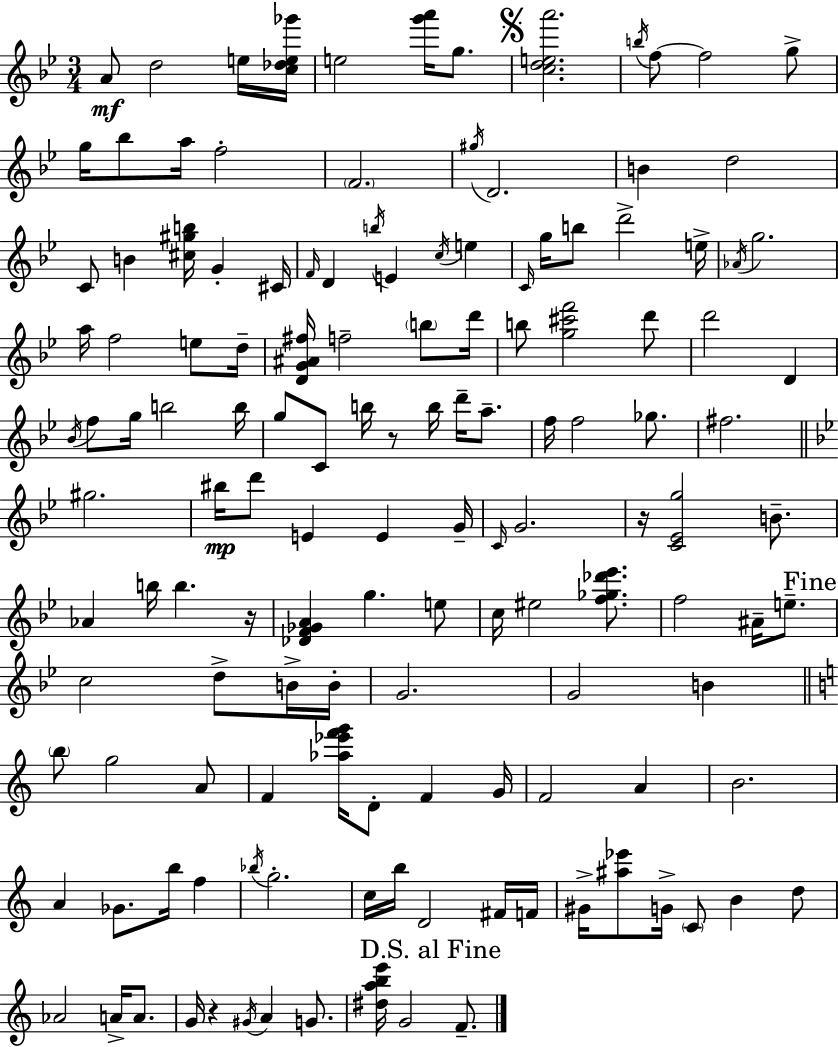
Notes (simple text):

A4/e D5/h E5/s [C5,Db5,E5,Gb6]/s E5/h [G6,A6]/s G5/e. [C5,D5,E5,A6]/h. {B5/s} F5/e F5/h G5/e G5/s Bb5/e A5/s F5/h F4/h. {G#5/s} D4/h. B4/q D5/h C4/e B4/q [C#5,G#5,B5]/s G4/q C#4/s {F4/s} D4/q {B5/s} E4/q {C5/s} E5/q {C4/s} G5/s B5/e D6/h E5/s {Ab4/s} G5/h. A5/s F5/h E5/e D5/s [D4,G4,A#4,F#5]/s F5/h B5/e D6/s B5/e [G5,C#6,F6]/h D6/e D6/h D4/q {Bb4/s} F5/e G5/s B5/h B5/s G5/e C4/e B5/s R/e B5/s D6/s A5/e. F5/s F5/h Gb5/e. F#5/h. G#5/h. B#5/s D6/e E4/q E4/q G4/s {C4/s} G4/h. R/s [C4,Eb4,G5]/h B4/e. Ab4/q B5/s B5/q. R/s [Db4,F4,Gb4,A4]/q G5/q. E5/e C5/s E#5/h [F5,Gb5,Db6,Eb6]/e. F5/h A#4/s E5/e. C5/h D5/e B4/s B4/s G4/h. G4/h B4/q B5/e G5/h A4/e F4/q [Ab5,Eb6,F6,G6]/s D4/e F4/q G4/s F4/h A4/q B4/h. A4/q Gb4/e. B5/s F5/q {Bb5/s} G5/h. C5/s B5/s D4/h F#4/s F4/s G#4/s [A#5,Eb6]/e G4/s C4/e B4/q D5/e Ab4/h A4/s A4/e. G4/s R/q {G#4/s} A4/q G4/e. [D#5,A5,B5,E6]/s G4/h F4/e.